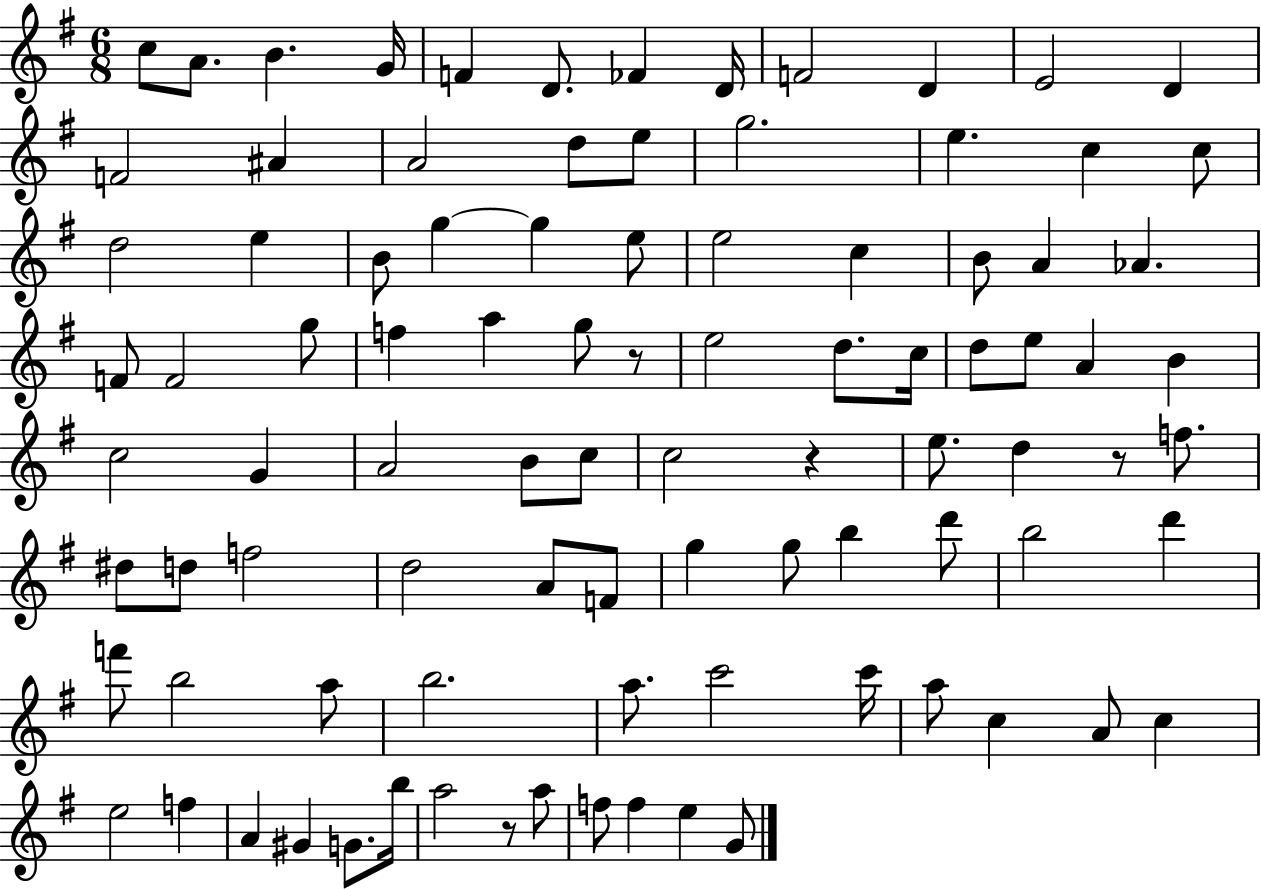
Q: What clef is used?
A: treble